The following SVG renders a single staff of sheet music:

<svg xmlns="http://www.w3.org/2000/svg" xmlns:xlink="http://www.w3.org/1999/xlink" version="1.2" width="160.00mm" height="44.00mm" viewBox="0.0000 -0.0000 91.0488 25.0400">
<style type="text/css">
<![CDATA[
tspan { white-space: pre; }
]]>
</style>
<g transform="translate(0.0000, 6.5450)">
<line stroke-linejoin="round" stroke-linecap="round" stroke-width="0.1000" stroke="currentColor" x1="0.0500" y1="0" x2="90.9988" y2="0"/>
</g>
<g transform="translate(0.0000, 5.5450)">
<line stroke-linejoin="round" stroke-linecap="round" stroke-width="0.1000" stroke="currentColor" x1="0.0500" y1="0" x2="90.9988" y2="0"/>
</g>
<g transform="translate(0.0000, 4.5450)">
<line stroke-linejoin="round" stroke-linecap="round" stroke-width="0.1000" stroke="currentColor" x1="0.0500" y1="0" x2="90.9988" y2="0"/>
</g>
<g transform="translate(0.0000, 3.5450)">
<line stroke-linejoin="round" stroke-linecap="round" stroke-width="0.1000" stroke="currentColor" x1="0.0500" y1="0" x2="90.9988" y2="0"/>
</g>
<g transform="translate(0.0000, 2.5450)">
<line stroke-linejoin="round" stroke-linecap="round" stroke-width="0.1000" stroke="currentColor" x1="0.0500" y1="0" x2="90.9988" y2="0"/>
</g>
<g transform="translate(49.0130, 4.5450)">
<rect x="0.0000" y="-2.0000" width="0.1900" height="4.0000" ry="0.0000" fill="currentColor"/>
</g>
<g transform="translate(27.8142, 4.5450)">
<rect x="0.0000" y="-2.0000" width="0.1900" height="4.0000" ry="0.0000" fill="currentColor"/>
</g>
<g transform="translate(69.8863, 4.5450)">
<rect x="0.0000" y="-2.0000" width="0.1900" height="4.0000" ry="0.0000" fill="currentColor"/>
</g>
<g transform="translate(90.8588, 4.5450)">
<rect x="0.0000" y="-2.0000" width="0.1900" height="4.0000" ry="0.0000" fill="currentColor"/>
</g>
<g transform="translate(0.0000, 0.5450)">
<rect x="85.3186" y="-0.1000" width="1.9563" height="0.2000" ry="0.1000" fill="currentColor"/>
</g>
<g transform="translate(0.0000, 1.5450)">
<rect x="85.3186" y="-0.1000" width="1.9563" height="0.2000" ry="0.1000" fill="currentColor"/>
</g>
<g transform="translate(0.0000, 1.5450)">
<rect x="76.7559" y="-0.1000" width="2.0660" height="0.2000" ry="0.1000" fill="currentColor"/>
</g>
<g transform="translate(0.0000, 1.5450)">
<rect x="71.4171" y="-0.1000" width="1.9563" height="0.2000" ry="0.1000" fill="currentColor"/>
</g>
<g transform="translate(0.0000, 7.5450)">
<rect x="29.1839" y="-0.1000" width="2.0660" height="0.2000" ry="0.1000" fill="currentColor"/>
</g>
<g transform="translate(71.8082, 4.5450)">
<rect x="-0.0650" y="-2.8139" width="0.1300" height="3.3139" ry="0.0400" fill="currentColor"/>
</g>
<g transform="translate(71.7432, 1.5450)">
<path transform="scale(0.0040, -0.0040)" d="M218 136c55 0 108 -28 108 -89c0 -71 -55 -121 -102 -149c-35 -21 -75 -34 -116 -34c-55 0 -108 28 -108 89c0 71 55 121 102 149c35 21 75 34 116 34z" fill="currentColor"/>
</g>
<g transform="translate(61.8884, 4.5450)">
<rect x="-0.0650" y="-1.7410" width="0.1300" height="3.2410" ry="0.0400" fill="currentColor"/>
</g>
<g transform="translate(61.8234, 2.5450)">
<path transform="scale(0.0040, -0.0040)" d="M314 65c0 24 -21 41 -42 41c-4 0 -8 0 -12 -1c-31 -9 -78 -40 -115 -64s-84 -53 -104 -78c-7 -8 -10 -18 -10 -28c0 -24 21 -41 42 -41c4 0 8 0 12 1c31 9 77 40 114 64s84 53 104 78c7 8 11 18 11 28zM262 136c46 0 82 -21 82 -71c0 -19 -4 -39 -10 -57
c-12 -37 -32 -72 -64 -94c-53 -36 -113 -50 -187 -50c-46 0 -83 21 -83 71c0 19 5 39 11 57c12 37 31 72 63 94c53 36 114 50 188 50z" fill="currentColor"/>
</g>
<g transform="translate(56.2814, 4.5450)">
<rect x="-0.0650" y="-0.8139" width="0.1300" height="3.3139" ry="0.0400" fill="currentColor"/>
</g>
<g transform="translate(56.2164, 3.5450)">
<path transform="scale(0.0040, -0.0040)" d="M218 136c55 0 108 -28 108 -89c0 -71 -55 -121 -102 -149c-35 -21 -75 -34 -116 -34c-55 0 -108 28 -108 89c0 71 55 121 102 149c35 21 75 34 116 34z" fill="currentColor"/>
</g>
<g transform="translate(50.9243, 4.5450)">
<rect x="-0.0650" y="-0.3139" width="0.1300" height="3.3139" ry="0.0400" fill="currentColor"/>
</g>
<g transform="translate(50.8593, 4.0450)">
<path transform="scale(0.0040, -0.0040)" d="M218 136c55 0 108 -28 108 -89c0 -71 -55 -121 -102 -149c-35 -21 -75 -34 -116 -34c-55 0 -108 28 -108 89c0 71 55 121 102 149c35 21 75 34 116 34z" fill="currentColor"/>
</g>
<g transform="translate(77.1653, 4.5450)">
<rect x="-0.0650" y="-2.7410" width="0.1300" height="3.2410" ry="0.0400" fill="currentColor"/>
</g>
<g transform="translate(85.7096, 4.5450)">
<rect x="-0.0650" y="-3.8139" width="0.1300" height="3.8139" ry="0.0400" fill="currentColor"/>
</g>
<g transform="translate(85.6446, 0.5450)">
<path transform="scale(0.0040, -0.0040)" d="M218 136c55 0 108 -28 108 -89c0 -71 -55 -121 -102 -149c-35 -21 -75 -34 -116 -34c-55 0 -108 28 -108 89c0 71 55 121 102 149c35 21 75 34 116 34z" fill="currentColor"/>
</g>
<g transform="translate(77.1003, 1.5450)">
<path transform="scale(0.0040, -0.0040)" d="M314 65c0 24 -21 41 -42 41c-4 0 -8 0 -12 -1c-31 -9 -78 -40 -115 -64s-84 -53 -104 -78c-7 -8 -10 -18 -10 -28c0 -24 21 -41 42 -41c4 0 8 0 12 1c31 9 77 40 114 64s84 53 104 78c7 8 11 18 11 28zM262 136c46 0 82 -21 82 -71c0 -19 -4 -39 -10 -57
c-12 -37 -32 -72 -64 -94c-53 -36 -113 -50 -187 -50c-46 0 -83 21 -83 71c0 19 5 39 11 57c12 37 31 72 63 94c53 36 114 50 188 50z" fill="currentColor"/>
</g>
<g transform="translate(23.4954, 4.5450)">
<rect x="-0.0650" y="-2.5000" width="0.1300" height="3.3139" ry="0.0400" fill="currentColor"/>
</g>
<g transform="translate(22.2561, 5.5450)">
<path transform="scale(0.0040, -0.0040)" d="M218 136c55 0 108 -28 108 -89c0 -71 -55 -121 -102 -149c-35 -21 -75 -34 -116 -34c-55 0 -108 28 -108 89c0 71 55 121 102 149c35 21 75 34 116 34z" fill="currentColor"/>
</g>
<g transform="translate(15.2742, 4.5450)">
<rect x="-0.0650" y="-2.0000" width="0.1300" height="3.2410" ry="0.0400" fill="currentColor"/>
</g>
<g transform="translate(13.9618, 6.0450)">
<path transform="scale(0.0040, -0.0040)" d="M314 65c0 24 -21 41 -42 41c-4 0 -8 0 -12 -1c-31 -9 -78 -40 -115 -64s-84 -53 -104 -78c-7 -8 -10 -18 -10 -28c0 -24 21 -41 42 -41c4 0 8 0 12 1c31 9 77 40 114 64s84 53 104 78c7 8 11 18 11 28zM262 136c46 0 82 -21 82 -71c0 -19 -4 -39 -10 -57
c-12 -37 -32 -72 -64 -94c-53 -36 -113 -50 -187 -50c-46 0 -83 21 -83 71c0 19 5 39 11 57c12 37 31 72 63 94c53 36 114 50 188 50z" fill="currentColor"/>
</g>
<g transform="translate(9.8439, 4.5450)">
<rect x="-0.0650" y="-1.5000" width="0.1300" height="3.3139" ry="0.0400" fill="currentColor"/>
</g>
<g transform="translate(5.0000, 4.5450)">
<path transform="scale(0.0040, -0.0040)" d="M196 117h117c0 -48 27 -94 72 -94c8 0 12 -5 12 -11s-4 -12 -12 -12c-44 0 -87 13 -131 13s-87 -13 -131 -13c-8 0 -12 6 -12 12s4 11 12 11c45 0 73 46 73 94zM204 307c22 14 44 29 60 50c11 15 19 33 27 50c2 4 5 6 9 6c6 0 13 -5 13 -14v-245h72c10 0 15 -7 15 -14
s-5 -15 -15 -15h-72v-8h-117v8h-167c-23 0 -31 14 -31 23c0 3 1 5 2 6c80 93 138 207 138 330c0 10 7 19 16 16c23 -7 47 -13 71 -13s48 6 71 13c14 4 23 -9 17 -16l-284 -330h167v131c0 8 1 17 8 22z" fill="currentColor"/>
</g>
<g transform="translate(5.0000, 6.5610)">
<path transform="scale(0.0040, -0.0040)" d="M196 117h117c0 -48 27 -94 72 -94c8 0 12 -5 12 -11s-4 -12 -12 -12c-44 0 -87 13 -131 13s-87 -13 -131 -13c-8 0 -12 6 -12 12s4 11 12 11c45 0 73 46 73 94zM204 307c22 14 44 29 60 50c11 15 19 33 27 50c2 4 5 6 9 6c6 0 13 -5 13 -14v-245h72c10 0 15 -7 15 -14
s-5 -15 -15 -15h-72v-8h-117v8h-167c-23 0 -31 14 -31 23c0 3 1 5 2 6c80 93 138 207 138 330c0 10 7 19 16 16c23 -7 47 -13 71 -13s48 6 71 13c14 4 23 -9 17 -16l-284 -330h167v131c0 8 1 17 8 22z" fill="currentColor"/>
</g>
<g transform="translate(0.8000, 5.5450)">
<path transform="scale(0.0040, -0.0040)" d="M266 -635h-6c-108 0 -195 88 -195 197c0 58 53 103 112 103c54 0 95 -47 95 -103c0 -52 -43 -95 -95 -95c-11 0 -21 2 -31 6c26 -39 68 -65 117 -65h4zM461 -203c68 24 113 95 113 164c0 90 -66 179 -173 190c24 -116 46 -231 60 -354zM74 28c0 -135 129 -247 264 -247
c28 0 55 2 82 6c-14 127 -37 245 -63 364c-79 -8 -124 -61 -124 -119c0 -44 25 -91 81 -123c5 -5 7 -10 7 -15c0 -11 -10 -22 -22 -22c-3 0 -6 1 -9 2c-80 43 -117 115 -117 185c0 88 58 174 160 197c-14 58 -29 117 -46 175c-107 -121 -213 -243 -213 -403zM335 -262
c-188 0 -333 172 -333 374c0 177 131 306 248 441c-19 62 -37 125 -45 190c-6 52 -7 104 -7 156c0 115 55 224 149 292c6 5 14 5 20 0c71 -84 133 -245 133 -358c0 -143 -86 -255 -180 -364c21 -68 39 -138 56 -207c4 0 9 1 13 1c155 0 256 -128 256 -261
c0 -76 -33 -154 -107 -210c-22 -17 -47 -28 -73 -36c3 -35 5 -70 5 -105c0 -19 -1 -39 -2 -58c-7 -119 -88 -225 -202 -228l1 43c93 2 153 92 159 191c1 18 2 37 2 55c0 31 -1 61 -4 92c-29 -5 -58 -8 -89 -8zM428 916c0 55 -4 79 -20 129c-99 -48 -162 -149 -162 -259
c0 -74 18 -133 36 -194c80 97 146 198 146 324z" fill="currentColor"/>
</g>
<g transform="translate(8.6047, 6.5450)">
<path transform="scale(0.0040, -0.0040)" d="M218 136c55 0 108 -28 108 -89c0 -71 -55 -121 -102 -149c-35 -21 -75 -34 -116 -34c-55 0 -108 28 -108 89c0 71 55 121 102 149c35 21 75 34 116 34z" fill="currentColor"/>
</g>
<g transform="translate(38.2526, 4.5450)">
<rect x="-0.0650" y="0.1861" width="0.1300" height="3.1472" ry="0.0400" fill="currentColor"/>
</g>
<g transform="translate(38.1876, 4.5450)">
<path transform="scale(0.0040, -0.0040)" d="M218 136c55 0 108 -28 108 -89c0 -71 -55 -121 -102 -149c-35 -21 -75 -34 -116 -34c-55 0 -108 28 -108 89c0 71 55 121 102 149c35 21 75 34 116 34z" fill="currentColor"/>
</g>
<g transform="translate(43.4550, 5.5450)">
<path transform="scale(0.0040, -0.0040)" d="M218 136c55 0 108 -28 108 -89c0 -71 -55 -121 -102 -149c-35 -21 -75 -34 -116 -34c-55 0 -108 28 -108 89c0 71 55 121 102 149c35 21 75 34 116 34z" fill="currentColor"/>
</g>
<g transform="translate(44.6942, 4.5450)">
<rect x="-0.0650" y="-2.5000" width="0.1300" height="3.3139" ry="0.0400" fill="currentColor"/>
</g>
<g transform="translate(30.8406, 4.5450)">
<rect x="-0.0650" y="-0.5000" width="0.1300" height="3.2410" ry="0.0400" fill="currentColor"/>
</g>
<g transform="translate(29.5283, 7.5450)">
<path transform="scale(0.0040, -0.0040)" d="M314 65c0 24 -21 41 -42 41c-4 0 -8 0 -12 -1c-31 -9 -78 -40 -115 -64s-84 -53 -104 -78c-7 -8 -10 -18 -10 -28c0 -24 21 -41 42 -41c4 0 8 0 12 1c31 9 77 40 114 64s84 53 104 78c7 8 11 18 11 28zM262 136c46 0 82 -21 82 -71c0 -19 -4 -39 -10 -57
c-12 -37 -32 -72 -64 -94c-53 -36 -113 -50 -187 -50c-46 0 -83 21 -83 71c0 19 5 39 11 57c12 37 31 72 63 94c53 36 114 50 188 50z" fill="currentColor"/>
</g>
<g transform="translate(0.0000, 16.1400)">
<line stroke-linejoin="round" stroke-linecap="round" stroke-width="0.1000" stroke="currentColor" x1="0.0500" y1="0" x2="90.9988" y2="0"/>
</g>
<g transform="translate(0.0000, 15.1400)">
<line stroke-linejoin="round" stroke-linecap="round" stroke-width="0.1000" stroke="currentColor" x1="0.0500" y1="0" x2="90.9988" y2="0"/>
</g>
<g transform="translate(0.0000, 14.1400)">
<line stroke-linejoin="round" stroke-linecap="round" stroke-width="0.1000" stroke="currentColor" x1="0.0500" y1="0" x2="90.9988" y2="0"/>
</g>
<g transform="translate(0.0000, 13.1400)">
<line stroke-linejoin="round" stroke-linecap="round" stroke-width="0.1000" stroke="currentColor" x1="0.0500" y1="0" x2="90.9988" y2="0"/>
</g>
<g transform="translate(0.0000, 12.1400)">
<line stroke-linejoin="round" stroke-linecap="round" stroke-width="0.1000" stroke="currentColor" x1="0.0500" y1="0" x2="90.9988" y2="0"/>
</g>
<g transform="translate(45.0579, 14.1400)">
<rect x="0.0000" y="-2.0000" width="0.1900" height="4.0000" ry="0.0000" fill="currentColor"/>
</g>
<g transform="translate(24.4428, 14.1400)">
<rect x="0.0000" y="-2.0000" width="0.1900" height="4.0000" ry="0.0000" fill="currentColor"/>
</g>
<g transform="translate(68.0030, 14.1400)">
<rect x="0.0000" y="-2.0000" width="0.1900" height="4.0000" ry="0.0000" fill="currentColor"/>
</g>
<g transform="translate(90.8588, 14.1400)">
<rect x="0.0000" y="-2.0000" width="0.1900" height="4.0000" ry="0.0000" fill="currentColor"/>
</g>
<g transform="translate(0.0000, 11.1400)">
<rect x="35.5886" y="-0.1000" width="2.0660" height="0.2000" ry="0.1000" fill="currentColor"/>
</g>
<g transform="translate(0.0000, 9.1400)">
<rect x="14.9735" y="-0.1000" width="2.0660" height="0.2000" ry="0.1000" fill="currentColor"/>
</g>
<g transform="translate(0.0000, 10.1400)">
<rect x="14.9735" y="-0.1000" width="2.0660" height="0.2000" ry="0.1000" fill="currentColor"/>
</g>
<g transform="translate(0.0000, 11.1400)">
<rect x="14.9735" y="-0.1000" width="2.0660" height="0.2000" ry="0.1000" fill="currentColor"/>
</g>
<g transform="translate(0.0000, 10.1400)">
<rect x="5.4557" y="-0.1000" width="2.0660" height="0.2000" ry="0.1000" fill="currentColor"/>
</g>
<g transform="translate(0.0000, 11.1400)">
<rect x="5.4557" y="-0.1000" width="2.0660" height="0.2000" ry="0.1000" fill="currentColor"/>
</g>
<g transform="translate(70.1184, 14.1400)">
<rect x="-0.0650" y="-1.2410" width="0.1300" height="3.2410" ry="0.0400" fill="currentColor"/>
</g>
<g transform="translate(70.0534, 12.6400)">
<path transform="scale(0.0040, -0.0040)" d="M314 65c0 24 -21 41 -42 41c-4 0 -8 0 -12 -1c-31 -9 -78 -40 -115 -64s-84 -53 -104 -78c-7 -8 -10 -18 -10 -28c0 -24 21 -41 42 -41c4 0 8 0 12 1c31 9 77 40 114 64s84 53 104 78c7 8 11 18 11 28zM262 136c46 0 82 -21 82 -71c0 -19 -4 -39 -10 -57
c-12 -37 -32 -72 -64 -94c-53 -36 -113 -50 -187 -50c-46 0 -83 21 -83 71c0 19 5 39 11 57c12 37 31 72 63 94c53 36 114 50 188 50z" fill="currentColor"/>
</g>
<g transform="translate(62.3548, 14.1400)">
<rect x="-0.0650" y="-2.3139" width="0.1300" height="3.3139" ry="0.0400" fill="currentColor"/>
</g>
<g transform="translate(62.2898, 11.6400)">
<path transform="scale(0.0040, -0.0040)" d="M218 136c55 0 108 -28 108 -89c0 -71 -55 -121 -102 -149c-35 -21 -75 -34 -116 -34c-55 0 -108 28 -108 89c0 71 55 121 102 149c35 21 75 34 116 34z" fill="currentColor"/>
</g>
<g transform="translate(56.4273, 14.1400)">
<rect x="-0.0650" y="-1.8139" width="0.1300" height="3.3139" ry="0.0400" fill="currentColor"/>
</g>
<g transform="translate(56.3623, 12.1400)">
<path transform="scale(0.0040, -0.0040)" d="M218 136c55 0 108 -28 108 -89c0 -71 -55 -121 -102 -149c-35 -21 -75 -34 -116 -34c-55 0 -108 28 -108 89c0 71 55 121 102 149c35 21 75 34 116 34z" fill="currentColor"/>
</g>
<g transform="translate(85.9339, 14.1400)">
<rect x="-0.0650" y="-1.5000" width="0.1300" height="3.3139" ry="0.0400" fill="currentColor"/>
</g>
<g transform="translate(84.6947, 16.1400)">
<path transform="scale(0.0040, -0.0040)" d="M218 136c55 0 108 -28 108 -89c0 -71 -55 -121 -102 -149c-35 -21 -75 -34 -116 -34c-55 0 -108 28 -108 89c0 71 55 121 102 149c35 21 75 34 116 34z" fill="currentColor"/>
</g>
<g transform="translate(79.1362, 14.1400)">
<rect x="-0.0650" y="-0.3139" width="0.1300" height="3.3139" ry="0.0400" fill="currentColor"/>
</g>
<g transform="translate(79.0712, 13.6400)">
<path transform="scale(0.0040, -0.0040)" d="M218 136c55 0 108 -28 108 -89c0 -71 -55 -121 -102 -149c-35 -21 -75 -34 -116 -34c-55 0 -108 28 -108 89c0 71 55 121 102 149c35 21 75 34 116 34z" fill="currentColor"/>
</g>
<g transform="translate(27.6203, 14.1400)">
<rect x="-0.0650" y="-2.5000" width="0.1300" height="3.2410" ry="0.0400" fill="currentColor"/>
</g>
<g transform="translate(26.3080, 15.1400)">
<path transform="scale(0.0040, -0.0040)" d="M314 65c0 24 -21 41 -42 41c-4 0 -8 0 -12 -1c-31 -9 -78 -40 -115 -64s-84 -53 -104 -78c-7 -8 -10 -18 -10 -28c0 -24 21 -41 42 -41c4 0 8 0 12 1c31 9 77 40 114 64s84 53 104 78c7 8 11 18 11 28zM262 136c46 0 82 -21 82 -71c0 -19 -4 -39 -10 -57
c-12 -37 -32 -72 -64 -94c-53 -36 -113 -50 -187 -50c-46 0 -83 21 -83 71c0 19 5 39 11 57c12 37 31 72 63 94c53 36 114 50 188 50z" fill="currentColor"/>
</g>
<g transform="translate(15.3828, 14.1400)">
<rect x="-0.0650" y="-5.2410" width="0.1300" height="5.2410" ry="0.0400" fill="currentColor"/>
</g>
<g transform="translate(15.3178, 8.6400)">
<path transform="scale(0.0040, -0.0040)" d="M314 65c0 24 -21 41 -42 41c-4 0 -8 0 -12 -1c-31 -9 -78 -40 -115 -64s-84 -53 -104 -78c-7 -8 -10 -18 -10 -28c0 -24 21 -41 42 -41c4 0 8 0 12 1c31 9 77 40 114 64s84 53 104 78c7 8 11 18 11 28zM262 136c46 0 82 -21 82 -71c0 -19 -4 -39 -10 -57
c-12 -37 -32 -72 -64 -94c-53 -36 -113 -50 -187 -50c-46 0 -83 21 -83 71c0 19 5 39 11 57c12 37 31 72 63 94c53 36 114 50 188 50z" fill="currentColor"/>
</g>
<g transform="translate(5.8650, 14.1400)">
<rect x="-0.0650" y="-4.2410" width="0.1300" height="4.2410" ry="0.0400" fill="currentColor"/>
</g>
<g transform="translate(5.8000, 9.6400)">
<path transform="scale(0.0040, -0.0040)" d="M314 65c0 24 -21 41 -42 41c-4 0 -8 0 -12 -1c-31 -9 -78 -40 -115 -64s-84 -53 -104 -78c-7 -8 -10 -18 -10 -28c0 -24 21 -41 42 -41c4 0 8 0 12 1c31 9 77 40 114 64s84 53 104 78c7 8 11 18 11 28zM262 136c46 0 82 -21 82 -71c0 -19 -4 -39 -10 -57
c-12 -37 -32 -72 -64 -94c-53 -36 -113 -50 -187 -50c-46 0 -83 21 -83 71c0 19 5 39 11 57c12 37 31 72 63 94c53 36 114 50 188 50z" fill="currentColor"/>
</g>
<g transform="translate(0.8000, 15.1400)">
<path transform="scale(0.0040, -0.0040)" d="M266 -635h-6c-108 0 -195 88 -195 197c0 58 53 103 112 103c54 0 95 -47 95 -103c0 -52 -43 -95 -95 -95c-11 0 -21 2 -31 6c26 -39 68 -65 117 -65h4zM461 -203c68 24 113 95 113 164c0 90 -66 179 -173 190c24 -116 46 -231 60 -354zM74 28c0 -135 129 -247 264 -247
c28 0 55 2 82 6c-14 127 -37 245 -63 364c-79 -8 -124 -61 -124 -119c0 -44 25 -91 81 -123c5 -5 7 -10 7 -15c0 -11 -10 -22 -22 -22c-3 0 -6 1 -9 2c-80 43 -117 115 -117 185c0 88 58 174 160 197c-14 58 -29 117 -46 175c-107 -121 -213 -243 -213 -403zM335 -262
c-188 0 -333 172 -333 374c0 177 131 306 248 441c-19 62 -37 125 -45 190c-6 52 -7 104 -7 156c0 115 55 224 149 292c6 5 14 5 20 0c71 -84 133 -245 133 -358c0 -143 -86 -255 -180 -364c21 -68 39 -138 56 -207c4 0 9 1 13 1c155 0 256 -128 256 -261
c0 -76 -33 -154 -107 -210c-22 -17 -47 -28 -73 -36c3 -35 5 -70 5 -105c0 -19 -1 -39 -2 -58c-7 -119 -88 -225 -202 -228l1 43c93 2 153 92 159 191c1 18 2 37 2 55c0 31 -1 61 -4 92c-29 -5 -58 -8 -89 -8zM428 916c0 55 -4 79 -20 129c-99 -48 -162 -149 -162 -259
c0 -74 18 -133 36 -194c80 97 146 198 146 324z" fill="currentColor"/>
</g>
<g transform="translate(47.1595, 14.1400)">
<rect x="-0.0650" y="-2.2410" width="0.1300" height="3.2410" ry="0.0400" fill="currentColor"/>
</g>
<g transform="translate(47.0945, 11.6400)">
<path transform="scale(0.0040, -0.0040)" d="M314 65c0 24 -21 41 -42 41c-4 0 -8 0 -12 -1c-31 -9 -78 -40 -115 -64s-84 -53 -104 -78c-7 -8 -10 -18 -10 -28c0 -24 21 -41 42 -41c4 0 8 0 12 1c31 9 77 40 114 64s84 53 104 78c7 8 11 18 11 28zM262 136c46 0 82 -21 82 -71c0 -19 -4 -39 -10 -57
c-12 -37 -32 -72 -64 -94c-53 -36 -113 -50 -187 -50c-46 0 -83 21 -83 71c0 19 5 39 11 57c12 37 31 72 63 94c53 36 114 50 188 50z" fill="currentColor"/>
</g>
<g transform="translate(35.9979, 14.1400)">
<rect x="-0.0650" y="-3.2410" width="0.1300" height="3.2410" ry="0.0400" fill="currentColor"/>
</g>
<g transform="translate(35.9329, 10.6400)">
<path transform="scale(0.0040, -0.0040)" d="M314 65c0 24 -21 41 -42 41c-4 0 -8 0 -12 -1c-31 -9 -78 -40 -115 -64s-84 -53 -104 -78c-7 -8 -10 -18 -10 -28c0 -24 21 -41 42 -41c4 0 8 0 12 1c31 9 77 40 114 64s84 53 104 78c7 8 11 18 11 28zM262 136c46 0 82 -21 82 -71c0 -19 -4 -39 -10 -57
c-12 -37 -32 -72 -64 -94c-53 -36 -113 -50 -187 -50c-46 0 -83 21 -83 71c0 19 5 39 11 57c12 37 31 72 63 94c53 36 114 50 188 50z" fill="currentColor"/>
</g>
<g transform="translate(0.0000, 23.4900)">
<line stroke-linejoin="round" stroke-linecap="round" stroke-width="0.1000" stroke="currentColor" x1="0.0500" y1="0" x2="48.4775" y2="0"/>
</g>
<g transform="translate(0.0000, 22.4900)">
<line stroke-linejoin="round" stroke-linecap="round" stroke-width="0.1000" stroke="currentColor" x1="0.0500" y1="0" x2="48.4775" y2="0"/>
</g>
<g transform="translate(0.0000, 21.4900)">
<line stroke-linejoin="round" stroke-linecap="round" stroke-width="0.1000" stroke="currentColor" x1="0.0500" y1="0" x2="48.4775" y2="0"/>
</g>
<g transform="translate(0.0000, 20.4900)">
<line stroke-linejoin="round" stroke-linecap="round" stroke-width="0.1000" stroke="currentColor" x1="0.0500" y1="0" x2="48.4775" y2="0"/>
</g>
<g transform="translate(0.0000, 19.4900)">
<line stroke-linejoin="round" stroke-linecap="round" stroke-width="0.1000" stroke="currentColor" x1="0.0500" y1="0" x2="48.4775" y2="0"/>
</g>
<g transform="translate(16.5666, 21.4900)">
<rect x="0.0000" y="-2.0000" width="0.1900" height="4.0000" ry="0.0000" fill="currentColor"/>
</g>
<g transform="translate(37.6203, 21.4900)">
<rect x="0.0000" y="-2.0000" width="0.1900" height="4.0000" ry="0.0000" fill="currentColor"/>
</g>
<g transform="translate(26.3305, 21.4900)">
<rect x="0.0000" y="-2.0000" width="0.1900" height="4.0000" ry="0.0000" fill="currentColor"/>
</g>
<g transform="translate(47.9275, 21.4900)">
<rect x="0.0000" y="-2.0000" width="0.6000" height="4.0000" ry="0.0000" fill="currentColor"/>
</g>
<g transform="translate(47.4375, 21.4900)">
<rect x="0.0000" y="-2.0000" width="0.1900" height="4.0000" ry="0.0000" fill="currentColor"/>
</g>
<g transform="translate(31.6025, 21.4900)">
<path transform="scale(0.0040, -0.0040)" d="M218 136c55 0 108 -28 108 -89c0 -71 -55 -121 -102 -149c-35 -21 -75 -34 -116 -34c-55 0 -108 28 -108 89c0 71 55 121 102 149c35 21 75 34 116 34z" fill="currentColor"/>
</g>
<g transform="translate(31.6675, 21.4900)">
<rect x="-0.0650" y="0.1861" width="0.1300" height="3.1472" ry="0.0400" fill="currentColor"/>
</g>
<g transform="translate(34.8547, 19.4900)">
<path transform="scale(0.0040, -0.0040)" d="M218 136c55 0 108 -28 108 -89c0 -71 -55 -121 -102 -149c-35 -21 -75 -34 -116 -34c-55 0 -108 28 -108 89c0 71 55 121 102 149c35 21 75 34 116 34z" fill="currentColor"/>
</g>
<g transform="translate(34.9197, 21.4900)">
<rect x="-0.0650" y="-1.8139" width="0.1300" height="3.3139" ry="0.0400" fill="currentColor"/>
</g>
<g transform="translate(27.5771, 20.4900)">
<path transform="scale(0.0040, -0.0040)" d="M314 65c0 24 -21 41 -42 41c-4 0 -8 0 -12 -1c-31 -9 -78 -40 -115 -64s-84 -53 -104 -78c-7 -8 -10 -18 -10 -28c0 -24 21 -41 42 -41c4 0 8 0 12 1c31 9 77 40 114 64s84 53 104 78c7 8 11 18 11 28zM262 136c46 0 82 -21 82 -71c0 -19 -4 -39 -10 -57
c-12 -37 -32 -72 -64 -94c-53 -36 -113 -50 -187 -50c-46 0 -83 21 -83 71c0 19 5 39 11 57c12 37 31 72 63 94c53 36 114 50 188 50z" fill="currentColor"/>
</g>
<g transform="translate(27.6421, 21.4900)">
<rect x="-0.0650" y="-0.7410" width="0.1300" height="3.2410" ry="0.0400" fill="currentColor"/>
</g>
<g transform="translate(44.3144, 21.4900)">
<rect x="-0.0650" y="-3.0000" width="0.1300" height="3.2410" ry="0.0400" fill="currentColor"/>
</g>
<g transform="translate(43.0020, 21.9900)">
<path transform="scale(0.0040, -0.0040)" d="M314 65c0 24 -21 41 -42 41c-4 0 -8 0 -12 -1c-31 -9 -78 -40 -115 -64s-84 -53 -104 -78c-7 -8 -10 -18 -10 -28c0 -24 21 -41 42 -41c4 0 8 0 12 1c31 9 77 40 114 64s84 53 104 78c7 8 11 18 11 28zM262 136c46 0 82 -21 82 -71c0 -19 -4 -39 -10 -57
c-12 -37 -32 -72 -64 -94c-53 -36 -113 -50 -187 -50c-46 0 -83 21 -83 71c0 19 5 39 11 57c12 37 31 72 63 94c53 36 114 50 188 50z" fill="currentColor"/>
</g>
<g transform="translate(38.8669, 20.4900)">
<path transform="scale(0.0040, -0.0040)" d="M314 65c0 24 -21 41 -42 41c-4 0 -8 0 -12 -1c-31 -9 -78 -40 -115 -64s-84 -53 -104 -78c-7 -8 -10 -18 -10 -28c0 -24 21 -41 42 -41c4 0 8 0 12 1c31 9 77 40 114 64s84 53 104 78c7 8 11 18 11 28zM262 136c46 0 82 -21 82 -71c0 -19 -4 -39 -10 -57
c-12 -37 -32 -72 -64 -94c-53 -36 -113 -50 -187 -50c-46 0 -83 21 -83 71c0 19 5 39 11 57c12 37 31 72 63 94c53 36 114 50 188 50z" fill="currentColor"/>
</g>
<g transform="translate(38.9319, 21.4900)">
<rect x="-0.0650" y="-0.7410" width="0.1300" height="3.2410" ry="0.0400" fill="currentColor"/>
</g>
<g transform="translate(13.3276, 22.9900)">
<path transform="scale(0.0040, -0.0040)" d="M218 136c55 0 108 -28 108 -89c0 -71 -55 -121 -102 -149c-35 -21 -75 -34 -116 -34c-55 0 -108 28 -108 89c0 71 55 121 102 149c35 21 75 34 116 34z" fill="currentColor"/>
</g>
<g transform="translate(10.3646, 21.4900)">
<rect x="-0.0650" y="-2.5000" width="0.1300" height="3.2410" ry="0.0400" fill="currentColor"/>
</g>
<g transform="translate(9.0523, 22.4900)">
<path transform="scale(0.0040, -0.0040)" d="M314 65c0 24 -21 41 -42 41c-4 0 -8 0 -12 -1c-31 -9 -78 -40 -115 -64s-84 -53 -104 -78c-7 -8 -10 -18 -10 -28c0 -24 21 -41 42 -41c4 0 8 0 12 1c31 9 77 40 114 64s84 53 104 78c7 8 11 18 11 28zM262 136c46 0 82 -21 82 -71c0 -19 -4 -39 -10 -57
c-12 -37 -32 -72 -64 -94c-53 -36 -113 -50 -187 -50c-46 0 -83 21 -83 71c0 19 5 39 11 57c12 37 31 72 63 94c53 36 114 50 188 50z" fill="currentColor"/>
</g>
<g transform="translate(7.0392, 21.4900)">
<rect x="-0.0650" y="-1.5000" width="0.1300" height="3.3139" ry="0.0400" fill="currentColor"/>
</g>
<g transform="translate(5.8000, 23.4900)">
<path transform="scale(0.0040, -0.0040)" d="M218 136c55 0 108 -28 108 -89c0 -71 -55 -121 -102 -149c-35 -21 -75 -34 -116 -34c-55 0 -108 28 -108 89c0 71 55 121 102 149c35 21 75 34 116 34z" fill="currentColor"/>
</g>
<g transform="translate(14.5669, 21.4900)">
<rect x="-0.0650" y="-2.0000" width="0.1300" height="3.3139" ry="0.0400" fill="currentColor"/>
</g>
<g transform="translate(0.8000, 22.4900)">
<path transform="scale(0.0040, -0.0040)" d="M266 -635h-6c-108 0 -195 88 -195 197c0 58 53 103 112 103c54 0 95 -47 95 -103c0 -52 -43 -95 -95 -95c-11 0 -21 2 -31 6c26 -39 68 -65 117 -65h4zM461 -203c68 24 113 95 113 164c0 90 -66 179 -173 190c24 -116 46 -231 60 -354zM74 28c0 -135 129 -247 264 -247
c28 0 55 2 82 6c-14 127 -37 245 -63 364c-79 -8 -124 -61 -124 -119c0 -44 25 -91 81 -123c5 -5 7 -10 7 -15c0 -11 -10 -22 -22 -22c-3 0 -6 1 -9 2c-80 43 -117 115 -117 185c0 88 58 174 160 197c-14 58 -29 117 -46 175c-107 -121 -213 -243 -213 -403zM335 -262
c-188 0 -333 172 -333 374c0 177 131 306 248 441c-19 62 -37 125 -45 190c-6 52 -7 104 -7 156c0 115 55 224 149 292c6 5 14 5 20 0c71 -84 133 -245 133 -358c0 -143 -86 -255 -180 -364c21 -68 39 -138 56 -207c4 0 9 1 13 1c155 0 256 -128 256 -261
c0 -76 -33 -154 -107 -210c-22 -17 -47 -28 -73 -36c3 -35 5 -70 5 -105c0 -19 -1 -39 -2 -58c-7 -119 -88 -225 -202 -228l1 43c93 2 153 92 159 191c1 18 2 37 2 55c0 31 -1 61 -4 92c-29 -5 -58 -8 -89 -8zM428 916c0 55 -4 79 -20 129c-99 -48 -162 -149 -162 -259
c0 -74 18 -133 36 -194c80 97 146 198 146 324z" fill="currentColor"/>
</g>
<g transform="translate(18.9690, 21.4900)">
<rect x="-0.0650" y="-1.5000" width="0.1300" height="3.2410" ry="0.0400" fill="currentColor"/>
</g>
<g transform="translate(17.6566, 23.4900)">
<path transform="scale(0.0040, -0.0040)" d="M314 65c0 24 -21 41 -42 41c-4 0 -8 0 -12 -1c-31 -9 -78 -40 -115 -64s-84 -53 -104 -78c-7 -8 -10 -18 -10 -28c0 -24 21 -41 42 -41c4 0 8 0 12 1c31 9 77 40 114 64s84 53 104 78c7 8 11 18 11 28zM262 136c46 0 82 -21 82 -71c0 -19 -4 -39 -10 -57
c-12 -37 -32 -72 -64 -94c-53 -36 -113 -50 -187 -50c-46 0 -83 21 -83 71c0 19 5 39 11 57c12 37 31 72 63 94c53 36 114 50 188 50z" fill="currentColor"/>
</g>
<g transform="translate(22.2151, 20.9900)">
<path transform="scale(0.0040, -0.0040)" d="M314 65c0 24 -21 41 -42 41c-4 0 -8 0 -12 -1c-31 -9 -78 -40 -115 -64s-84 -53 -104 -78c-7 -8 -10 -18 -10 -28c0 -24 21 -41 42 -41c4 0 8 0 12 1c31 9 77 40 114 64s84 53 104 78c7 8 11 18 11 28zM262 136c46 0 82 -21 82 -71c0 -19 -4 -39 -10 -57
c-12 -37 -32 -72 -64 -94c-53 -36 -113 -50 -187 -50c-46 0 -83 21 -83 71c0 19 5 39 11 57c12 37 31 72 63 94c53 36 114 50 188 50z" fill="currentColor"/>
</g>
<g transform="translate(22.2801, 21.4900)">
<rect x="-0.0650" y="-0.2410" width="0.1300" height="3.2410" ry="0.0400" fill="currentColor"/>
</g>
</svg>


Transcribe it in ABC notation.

X:1
T:
M:4/4
L:1/8
K:C
E2 F4 G2 | C4 B2 G2 | c2 d2 f4 | a2 a4 c'2 |
d'4 f'4 | G4 b4 | g4 f2 g2 | e4 c2 E2 |
E2 G4 F2 | E4 c4 | d4 B2 f2 | d4 A4 |]